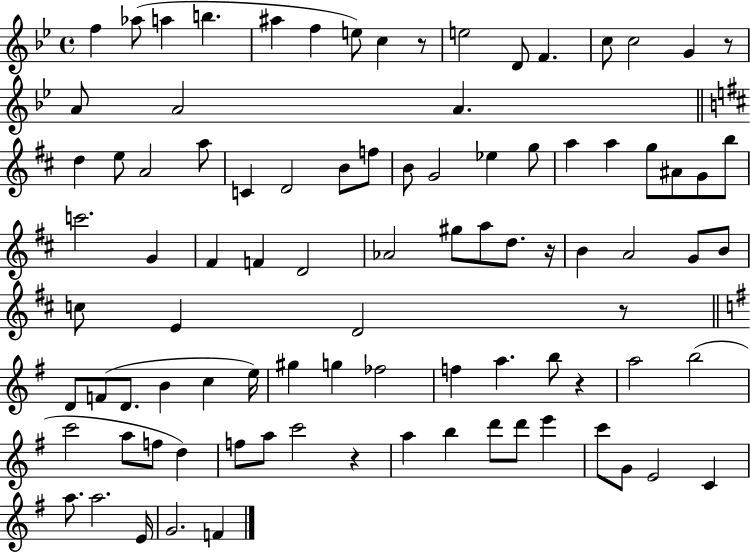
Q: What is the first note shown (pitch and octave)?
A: F5